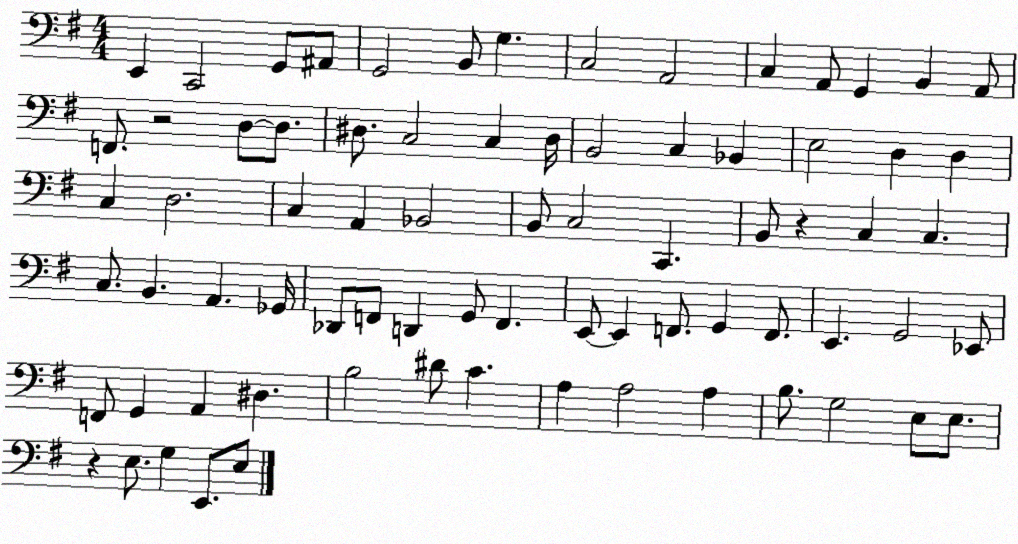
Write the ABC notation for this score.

X:1
T:
M:4/4
L:1/8
K:G clef=bass
E,,2 C,,4 G,, ^A,, | G,,4 B,, G,3 | C,4 A,,4 | C,2 A,, G,,2 B,,2 A,, |
=F,,3/2 z4 D,- D,3/2 | ^D,3/2 C,4 C,2 ^D,/2 | B,,4 C,2 _B,,2 | E,4 D,2 D,2 |
C,2 D,6 | C,2 A,,2 _B,,4 | B,, C,4 C,,3 | B,, z2 C,2 C,3 |
C,3/2 B,,3 A,,3 _G,,/2 | _D,, =F,, =D,,2 G,, =F,,3 | E,,- E,,2 =F,,3/2 G,,2 =F,,3/2 | E,,3 G,,4 _E,, |
=F,, G,,2 A,,2 ^D,3 | B,4 ^D C3 | A,2 A,4 A,2 | B,3/2 G,4 E, E,3/2 |
z2 E,3/2 G,2 E,,3/2 E, |]